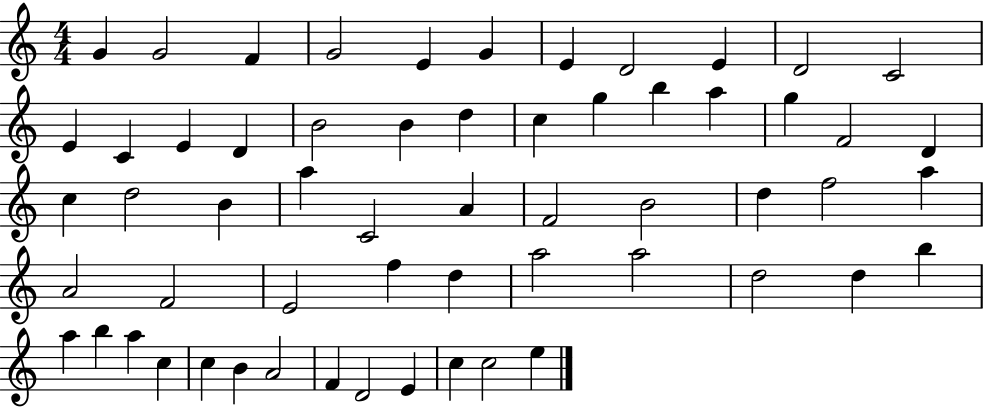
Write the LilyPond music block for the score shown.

{
  \clef treble
  \numericTimeSignature
  \time 4/4
  \key c \major
  g'4 g'2 f'4 | g'2 e'4 g'4 | e'4 d'2 e'4 | d'2 c'2 | \break e'4 c'4 e'4 d'4 | b'2 b'4 d''4 | c''4 g''4 b''4 a''4 | g''4 f'2 d'4 | \break c''4 d''2 b'4 | a''4 c'2 a'4 | f'2 b'2 | d''4 f''2 a''4 | \break a'2 f'2 | e'2 f''4 d''4 | a''2 a''2 | d''2 d''4 b''4 | \break a''4 b''4 a''4 c''4 | c''4 b'4 a'2 | f'4 d'2 e'4 | c''4 c''2 e''4 | \break \bar "|."
}